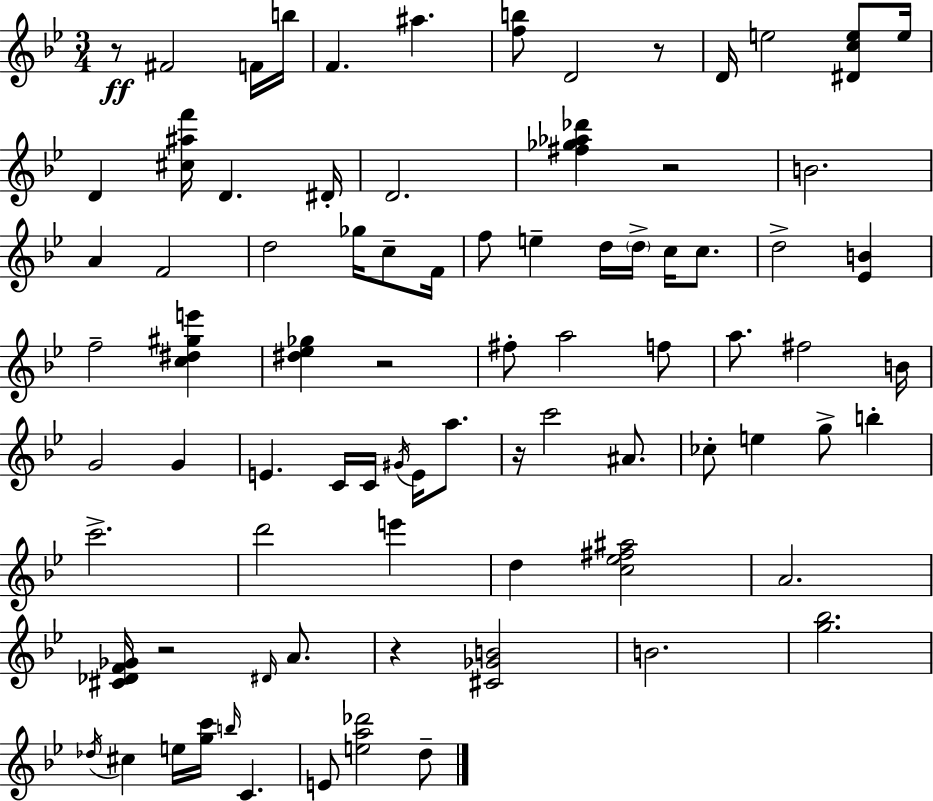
X:1
T:
M:3/4
L:1/8
K:Gm
!ff!z ^F4 =F/2 =b/2 | F3 ^a3 | [f=b] D4 z | D/2 =e4 [^Dc=e] =e/2 |
D2 [^c^af']/2 D3 .^D/2 | D6 | [^f_g_a_d']2 z4 | =B6 |
A2 F4 | d4 _g/2 !tenuto!c F/2 | f !tenuto!=e2 d/2 !accent!d/2 c/2 c3/2 | !accent!d4 [E=B]2 |
!tenuto!f4 [c^d^g=e']2 | [^de_g]2 z4 | .^f a4 =f | a3/2 ^f4 =B/2 |
G4 G2 | =E3 C/2 C/2 {/^G/2} =E/2 a3/2 | z/2 c'4 ^A3/2 | ._c =e2 !accent!g .=b2 |
!accent!c'6 | d'4 =e'2 | d2 [ce^f^a]4 | A6 |
[^C_DF_G]/2 z4 {^D/2} A3/2 | z2 [^C_G=B]4 | =B6 | [gb]6 |
{/_d/2} ^c2 =e/2 [g=c']/2 {=b/2} =C3 | =E [=ea_d']4 !tenuto!=d |]